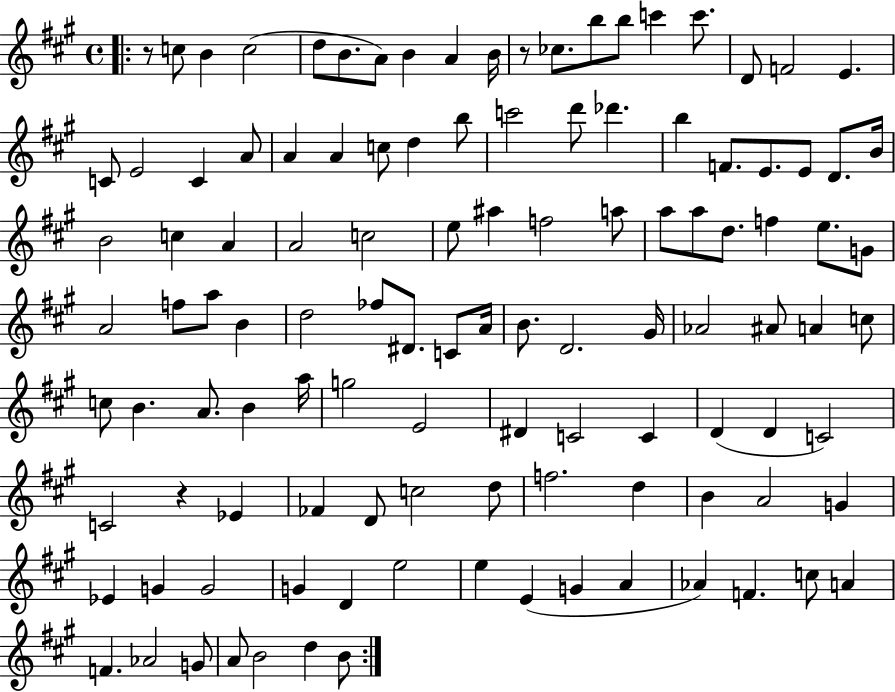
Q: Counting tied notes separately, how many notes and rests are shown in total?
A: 114